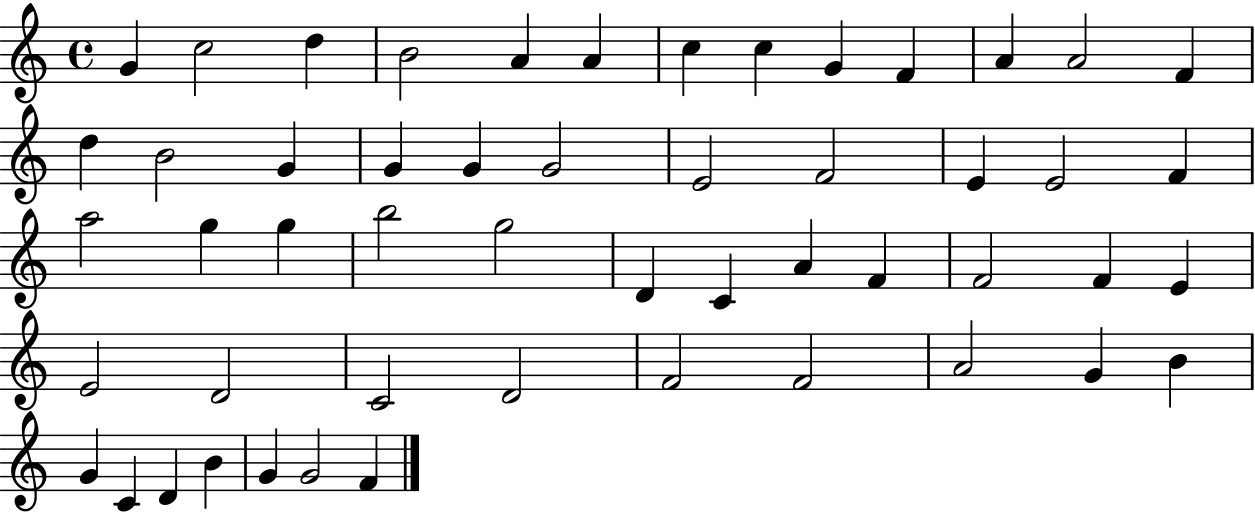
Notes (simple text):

G4/q C5/h D5/q B4/h A4/q A4/q C5/q C5/q G4/q F4/q A4/q A4/h F4/q D5/q B4/h G4/q G4/q G4/q G4/h E4/h F4/h E4/q E4/h F4/q A5/h G5/q G5/q B5/h G5/h D4/q C4/q A4/q F4/q F4/h F4/q E4/q E4/h D4/h C4/h D4/h F4/h F4/h A4/h G4/q B4/q G4/q C4/q D4/q B4/q G4/q G4/h F4/q